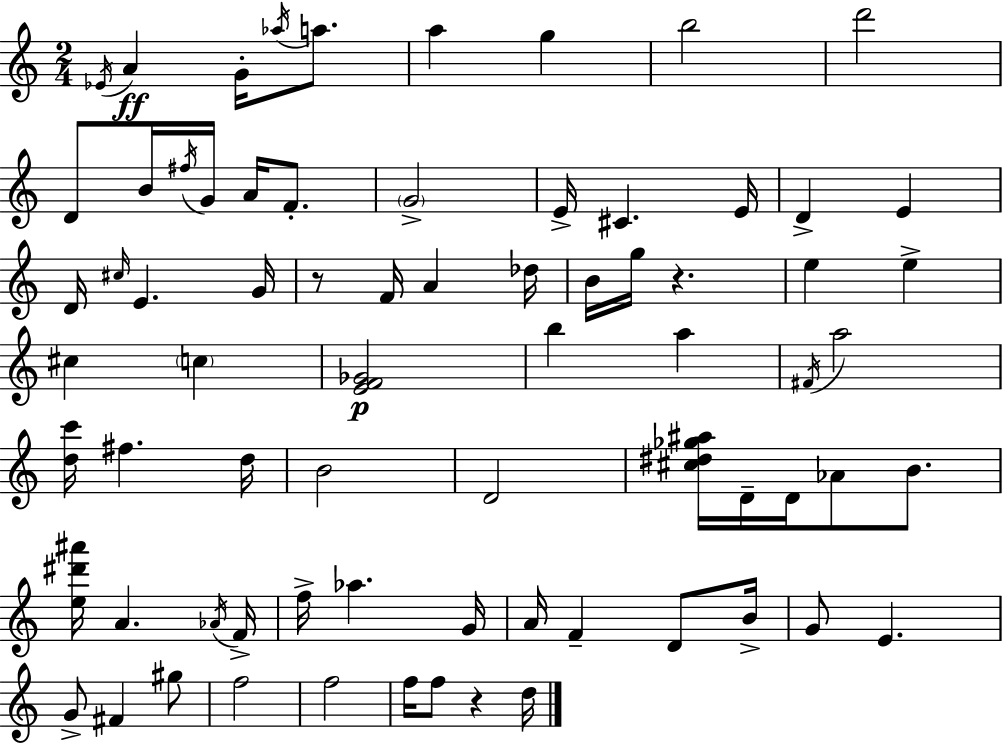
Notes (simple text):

{Eb4/s} A4/q G4/s {Ab5/s} A5/e. A5/q G5/q B5/h D6/h D4/e B4/s {F#5/s} G4/s A4/s F4/e. G4/h E4/s C#4/q. E4/s D4/q E4/q D4/s {C#5/s} E4/q. G4/s R/e F4/s A4/q Db5/s B4/s G5/s R/q. E5/q E5/q C#5/q C5/q [E4,F4,Gb4]/h B5/q A5/q {F#4/s} A5/h [D5,C6]/s F#5/q. D5/s B4/h D4/h [C#5,D#5,Gb5,A#5]/s D4/s D4/s Ab4/e B4/e. [E5,D#6,A#6]/s A4/q. {Ab4/s} F4/s F5/s Ab5/q. G4/s A4/s F4/q D4/e B4/s G4/e E4/q. G4/e F#4/q G#5/e F5/h F5/h F5/s F5/e R/q D5/s